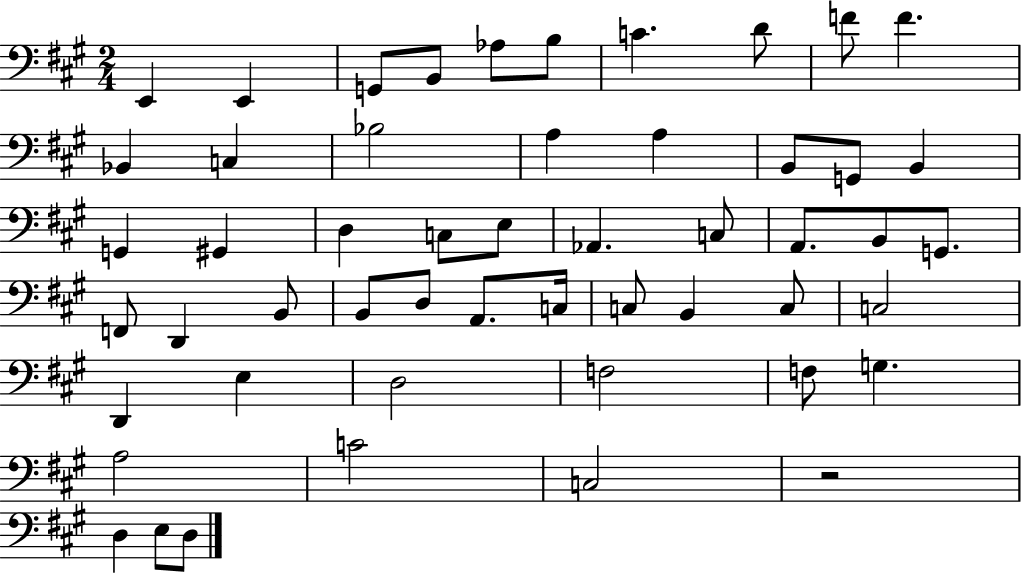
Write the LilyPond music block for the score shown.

{
  \clef bass
  \numericTimeSignature
  \time 2/4
  \key a \major
  e,4 e,4 | g,8 b,8 aes8 b8 | c'4. d'8 | f'8 f'4. | \break bes,4 c4 | bes2 | a4 a4 | b,8 g,8 b,4 | \break g,4 gis,4 | d4 c8 e8 | aes,4. c8 | a,8. b,8 g,8. | \break f,8 d,4 b,8 | b,8 d8 a,8. c16 | c8 b,4 c8 | c2 | \break d,4 e4 | d2 | f2 | f8 g4. | \break a2 | c'2 | c2 | r2 | \break d4 e8 d8 | \bar "|."
}